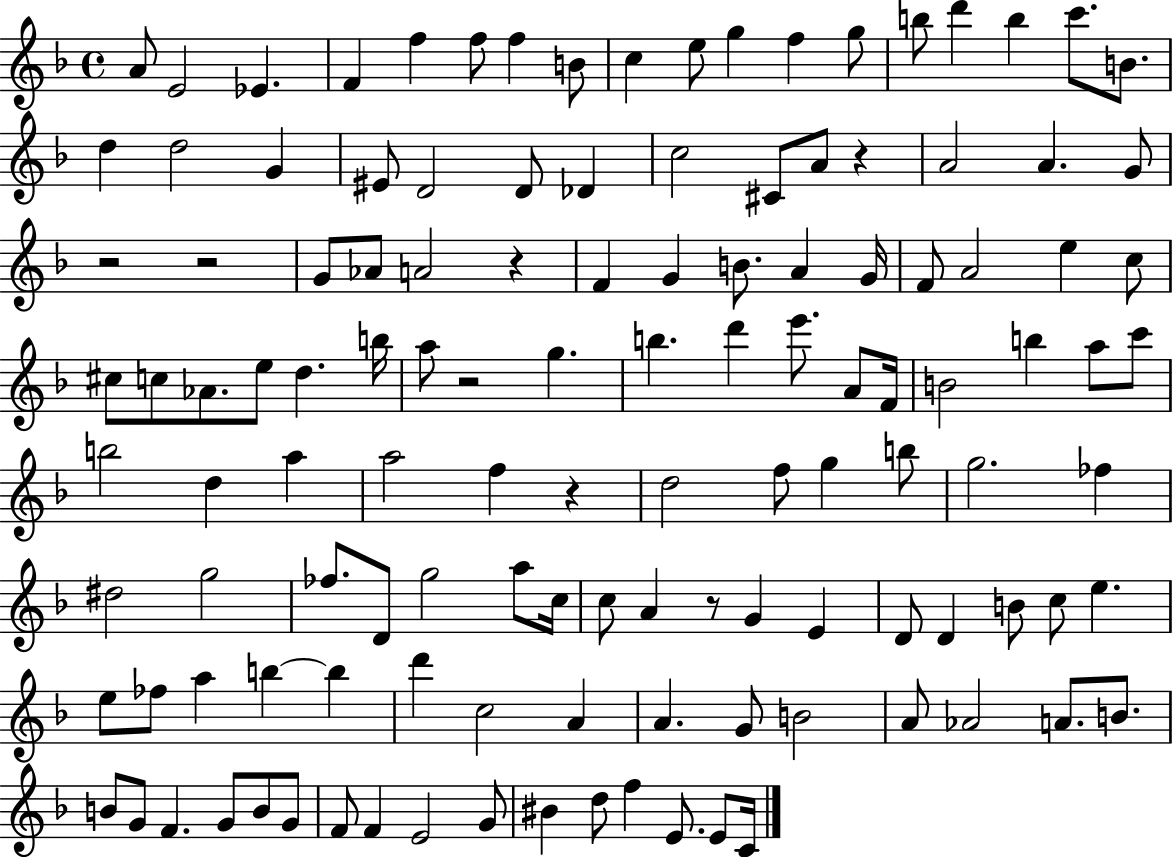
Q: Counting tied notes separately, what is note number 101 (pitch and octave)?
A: A4